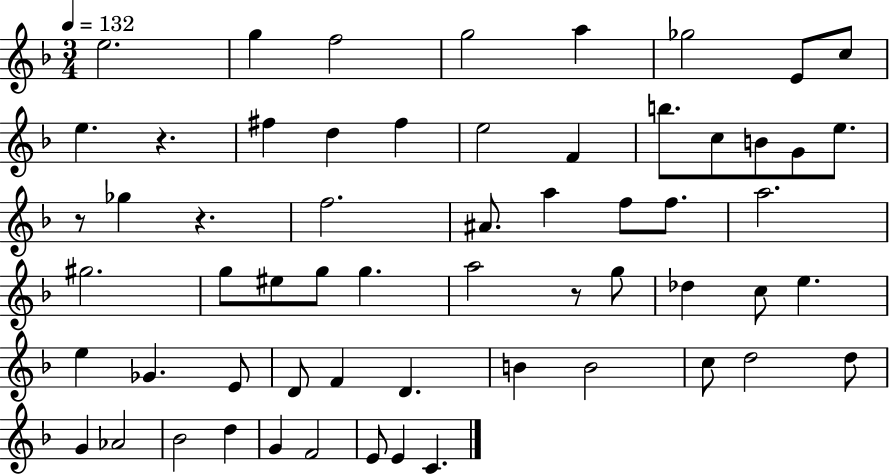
{
  \clef treble
  \numericTimeSignature
  \time 3/4
  \key f \major
  \tempo 4 = 132
  e''2. | g''4 f''2 | g''2 a''4 | ges''2 e'8 c''8 | \break e''4. r4. | fis''4 d''4 fis''4 | e''2 f'4 | b''8. c''8 b'8 g'8 e''8. | \break r8 ges''4 r4. | f''2. | ais'8. a''4 f''8 f''8. | a''2. | \break gis''2. | g''8 eis''8 g''8 g''4. | a''2 r8 g''8 | des''4 c''8 e''4. | \break e''4 ges'4. e'8 | d'8 f'4 d'4. | b'4 b'2 | c''8 d''2 d''8 | \break g'4 aes'2 | bes'2 d''4 | g'4 f'2 | e'8 e'4 c'4. | \break \bar "|."
}